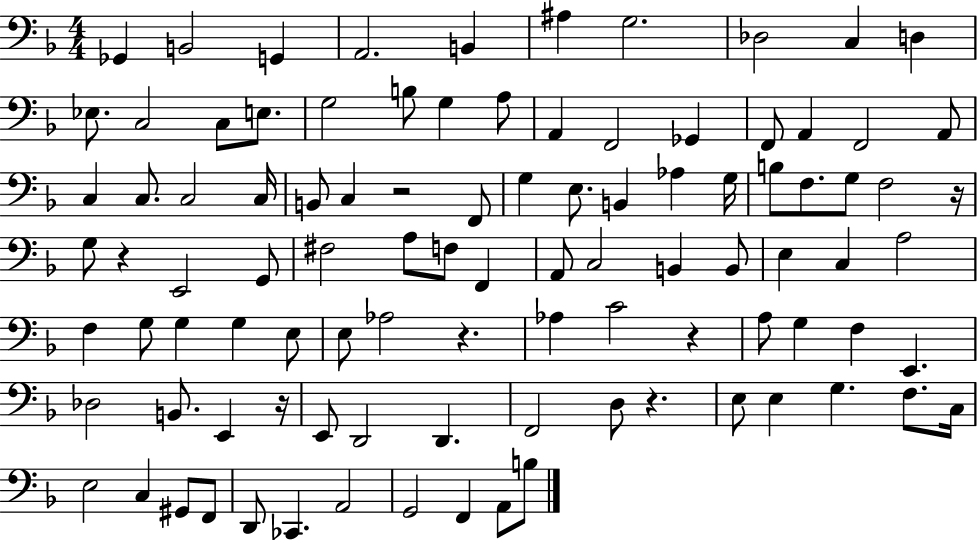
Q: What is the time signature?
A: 4/4